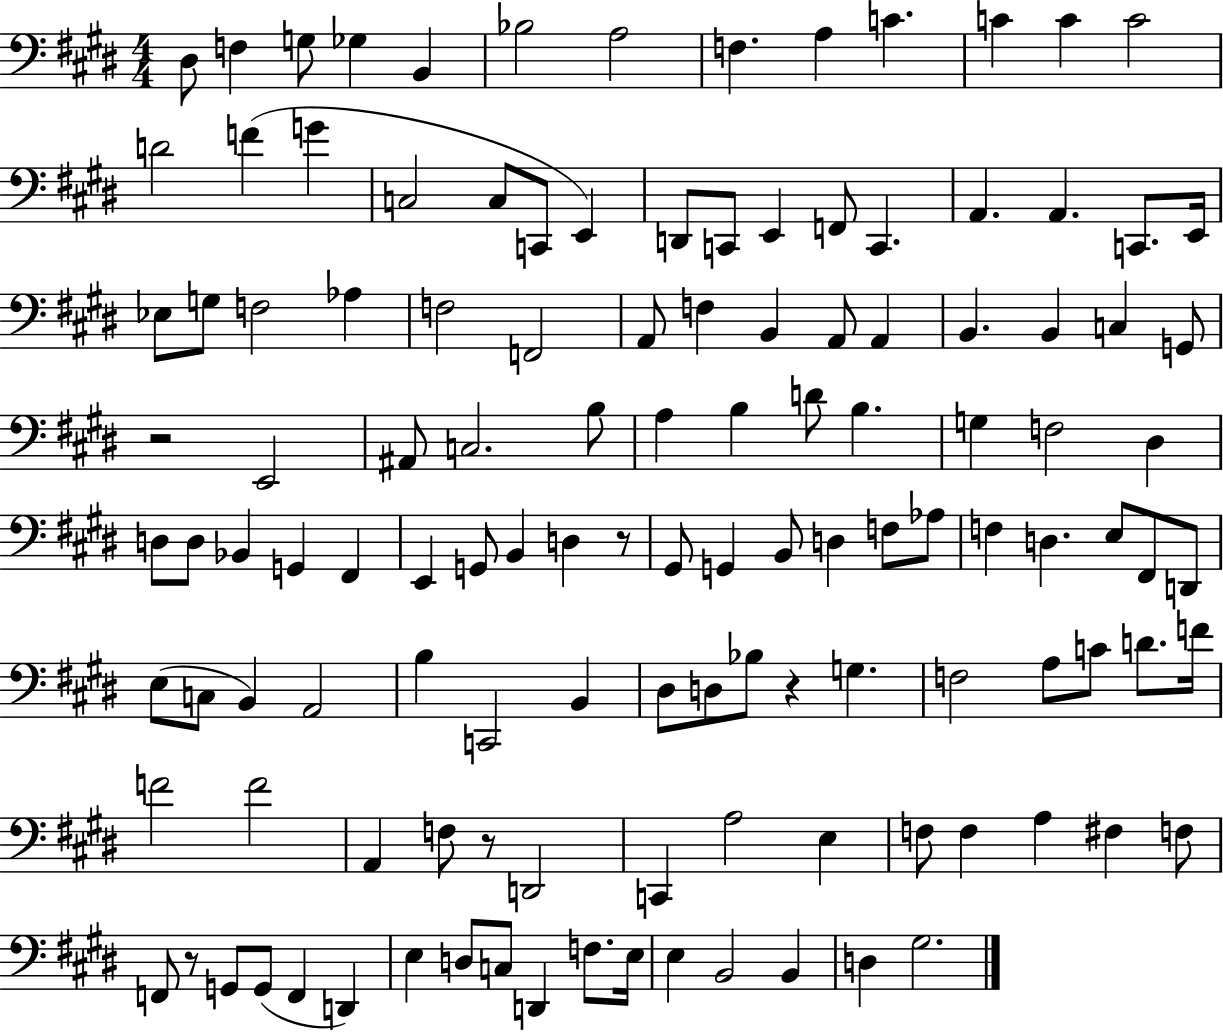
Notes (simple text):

D#3/e F3/q G3/e Gb3/q B2/q Bb3/h A3/h F3/q. A3/q C4/q. C4/q C4/q C4/h D4/h F4/q G4/q C3/h C3/e C2/e E2/q D2/e C2/e E2/q F2/e C2/q. A2/q. A2/q. C2/e. E2/s Eb3/e G3/e F3/h Ab3/q F3/h F2/h A2/e F3/q B2/q A2/e A2/q B2/q. B2/q C3/q G2/e R/h E2/h A#2/e C3/h. B3/e A3/q B3/q D4/e B3/q. G3/q F3/h D#3/q D3/e D3/e Bb2/q G2/q F#2/q E2/q G2/e B2/q D3/q R/e G#2/e G2/q B2/e D3/q F3/e Ab3/e F3/q D3/q. E3/e F#2/e D2/e E3/e C3/e B2/q A2/h B3/q C2/h B2/q D#3/e D3/e Bb3/e R/q G3/q. F3/h A3/e C4/e D4/e. F4/s F4/h F4/h A2/q F3/e R/e D2/h C2/q A3/h E3/q F3/e F3/q A3/q F#3/q F3/e F2/e R/e G2/e G2/e F2/q D2/q E3/q D3/e C3/e D2/q F3/e. E3/s E3/q B2/h B2/q D3/q G#3/h.